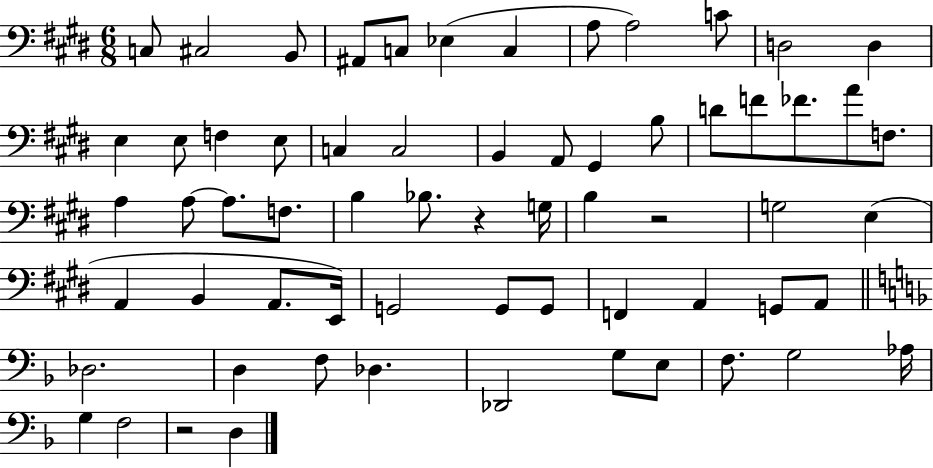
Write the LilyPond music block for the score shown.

{
  \clef bass
  \numericTimeSignature
  \time 6/8
  \key e \major
  c8 cis2 b,8 | ais,8 c8 ees4( c4 | a8 a2) c'8 | d2 d4 | \break e4 e8 f4 e8 | c4 c2 | b,4 a,8 gis,4 b8 | d'8 f'8 fes'8. a'8 f8. | \break a4 a8~ a8. f8. | b4 bes8. r4 g16 | b4 r2 | g2 e4( | \break a,4 b,4 a,8. e,16) | g,2 g,8 g,8 | f,4 a,4 g,8 a,8 | \bar "||" \break \key f \major des2. | d4 f8 des4. | des,2 g8 e8 | f8. g2 aes16 | \break g4 f2 | r2 d4 | \bar "|."
}